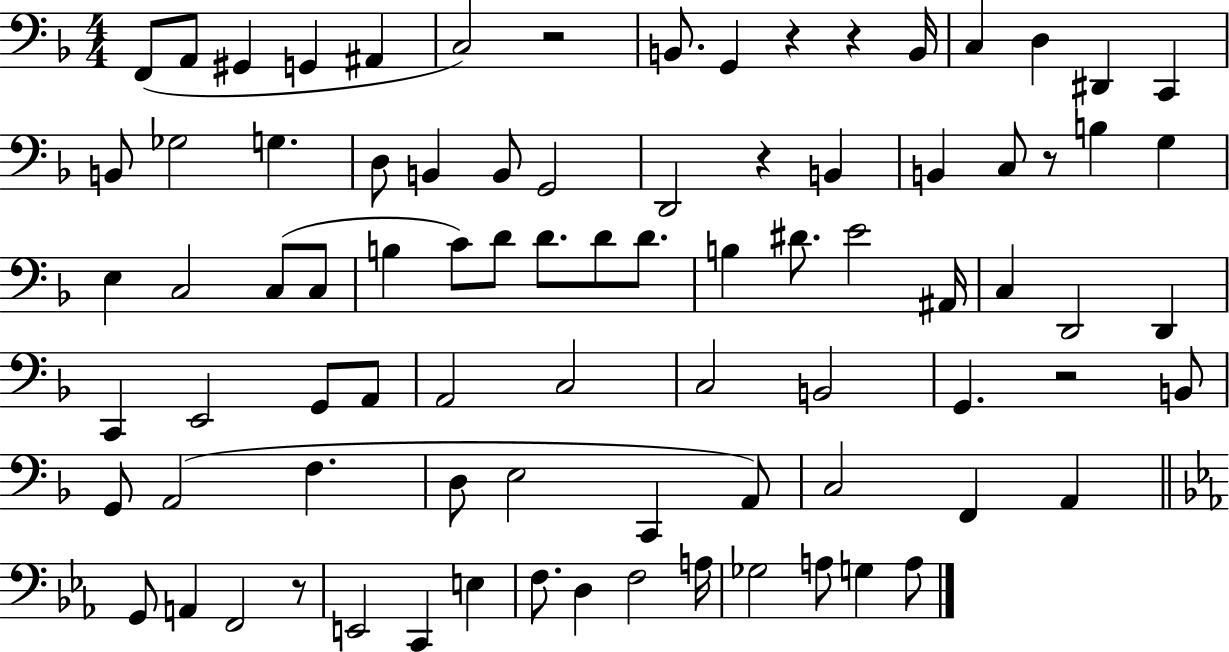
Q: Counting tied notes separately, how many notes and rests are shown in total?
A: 84